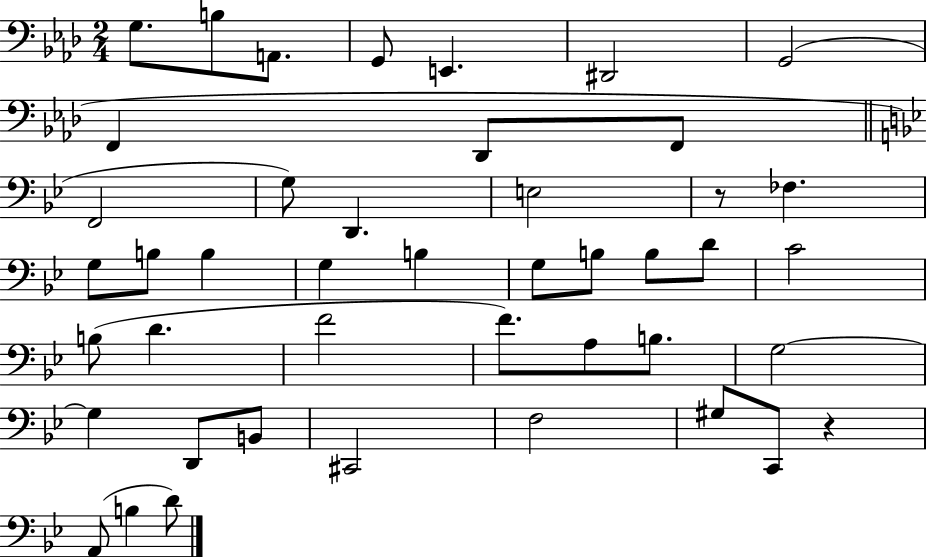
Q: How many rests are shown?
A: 2